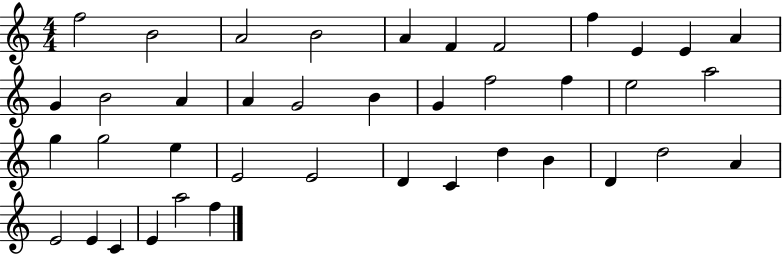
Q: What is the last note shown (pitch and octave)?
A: F5